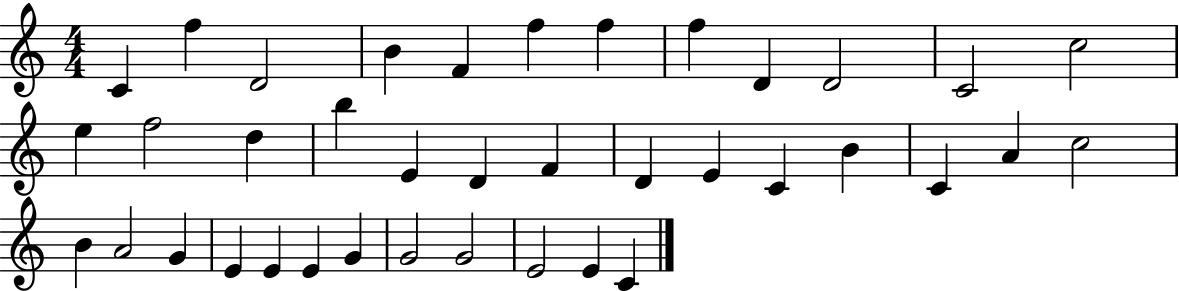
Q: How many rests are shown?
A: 0